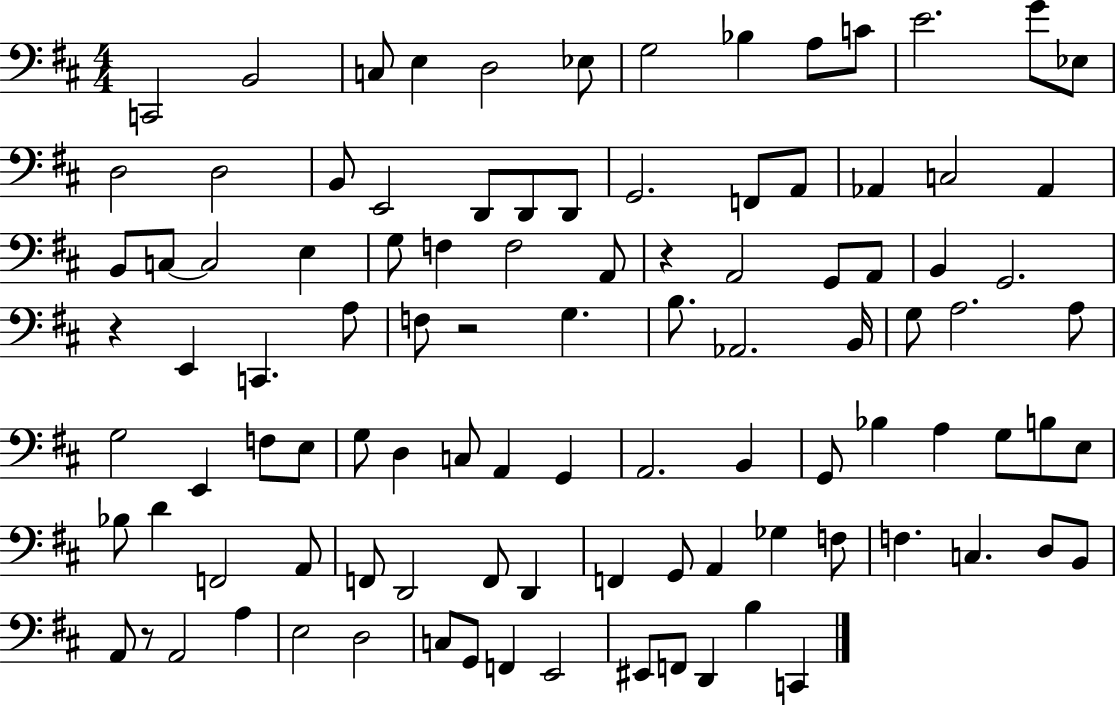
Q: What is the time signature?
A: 4/4